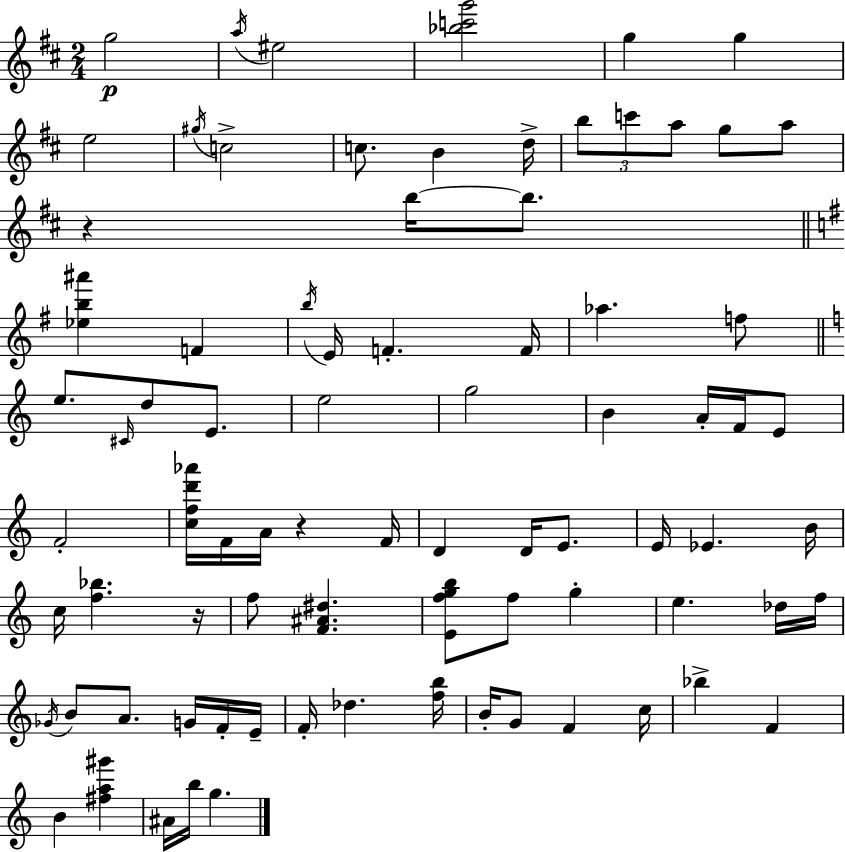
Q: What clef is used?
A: treble